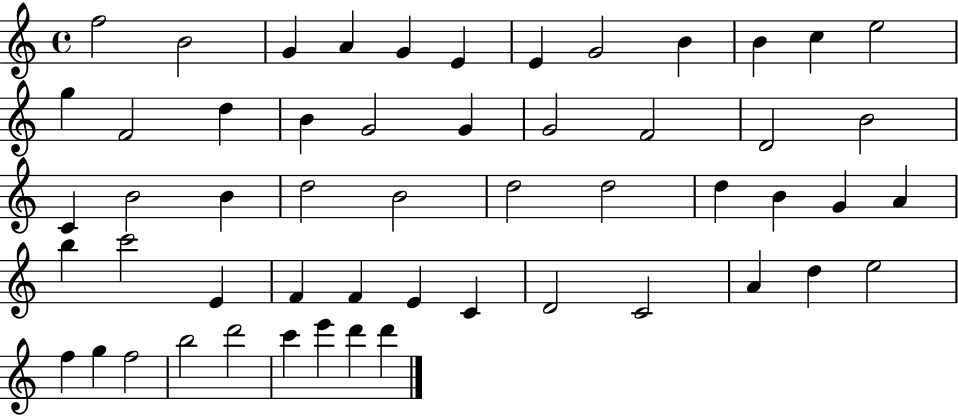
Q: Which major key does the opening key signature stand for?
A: C major